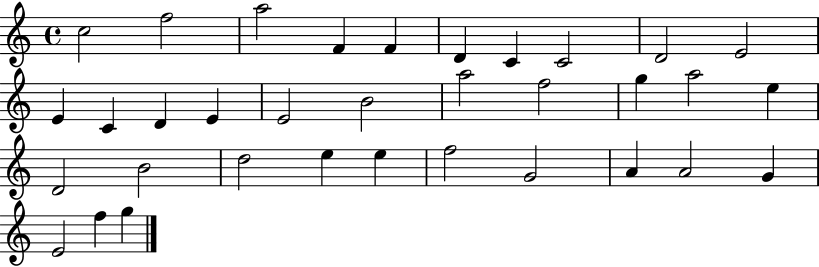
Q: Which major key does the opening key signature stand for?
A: C major